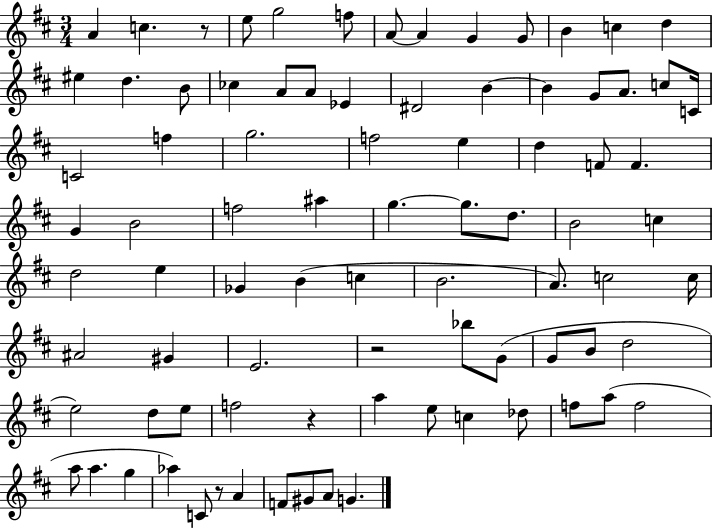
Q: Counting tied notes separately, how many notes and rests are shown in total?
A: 85